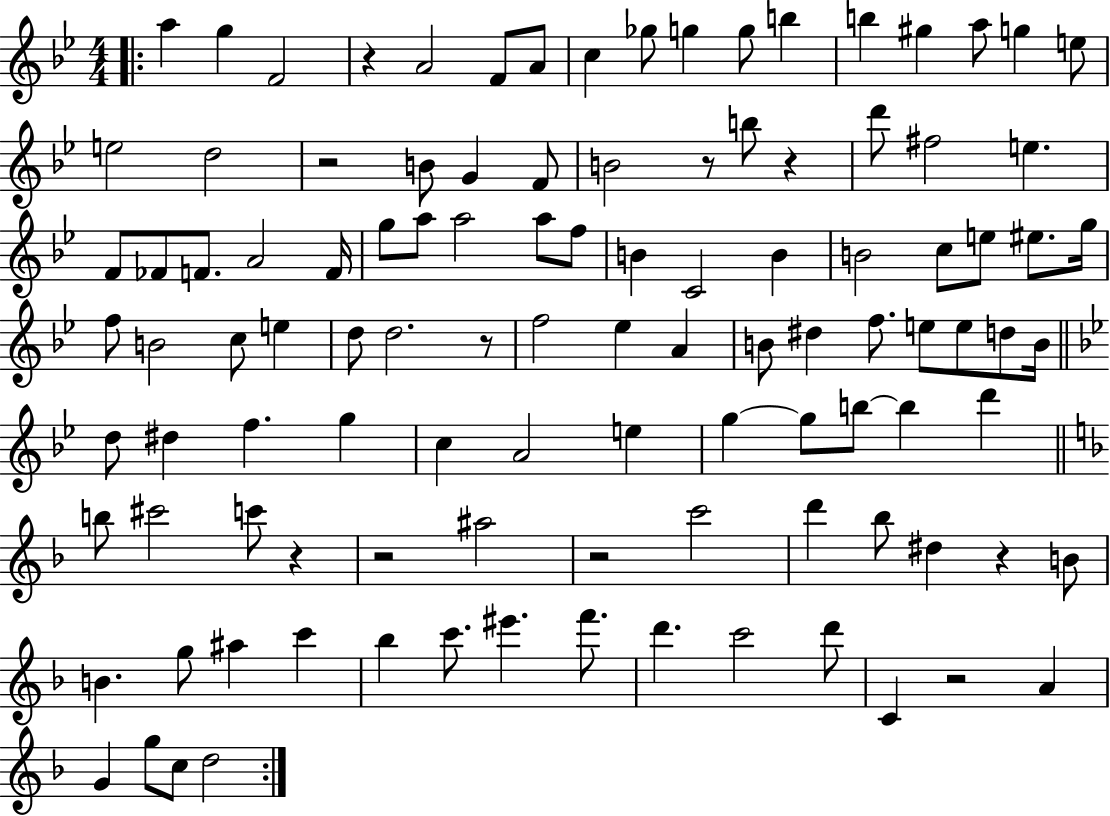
X:1
T:
M:4/4
L:1/8
K:Bb
|: a2 g2 F4 | z2 A4 F A | c2 _g =g2 =g =b2 | =b2 ^g2 a =g2 =e |
=e4 d4 | z4 =B G2 F | =B4 z =b z2 | d' ^f4 =e3 |
F _F =F3/2 A4 =F/2 | g a a4 a f | =B2 C4 =B2 | =B4 c =e ^e3/2 g/2 |
f =B4 c =e2 | d d6 z | f4 e2 A2 | =B ^d2 f3/2 =e =e =d =B/2 ||
K:Gm
d ^d2 f3 g2 | c2 A4 =e2 | g2- g =b- =b2 d'2 ||
K:Dm
=b ^c'4 =c' z2 | z4 ^a4 | z4 c'4 | d'2 b ^d2 z2 =B |
=B3 g ^a2 c'2 | b2 c'3/2 ^e'3 f'3/2 | d'3 c'4 d' | C2 z4 A2 |
G2 g c d4 :|